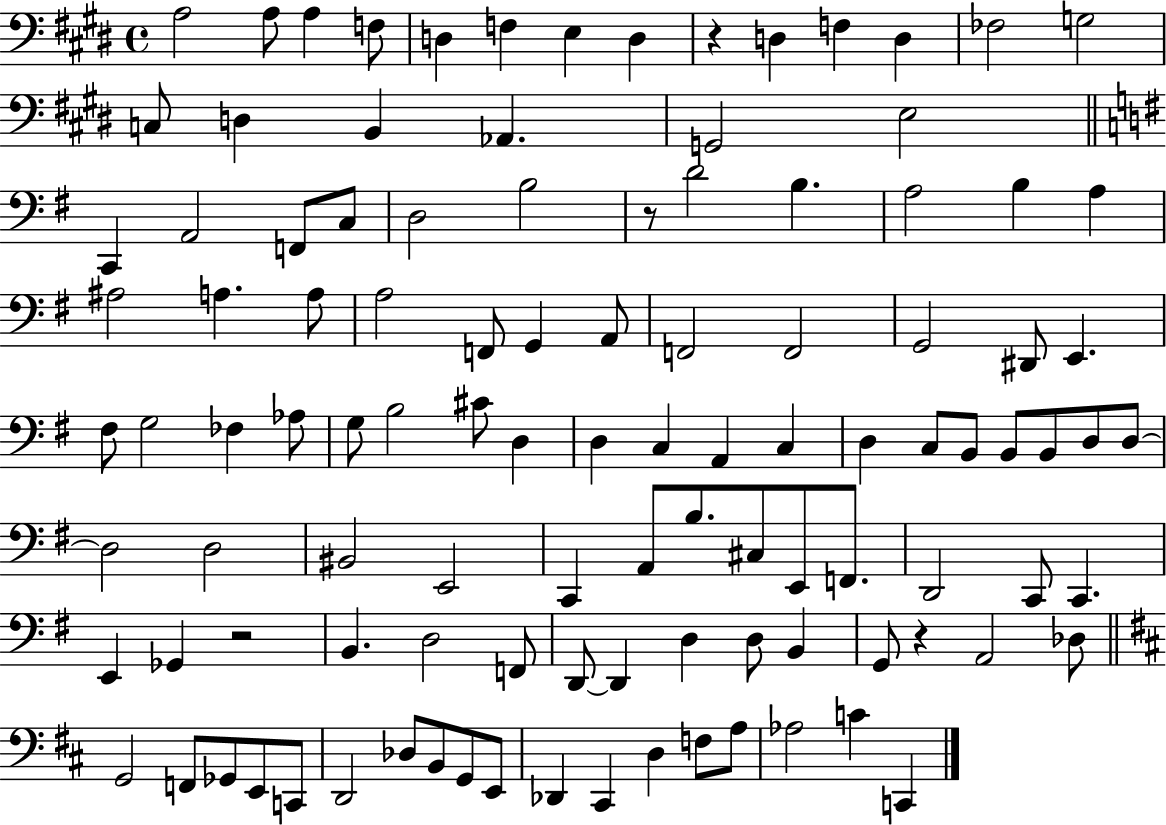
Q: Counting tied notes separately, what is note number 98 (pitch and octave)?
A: Db2